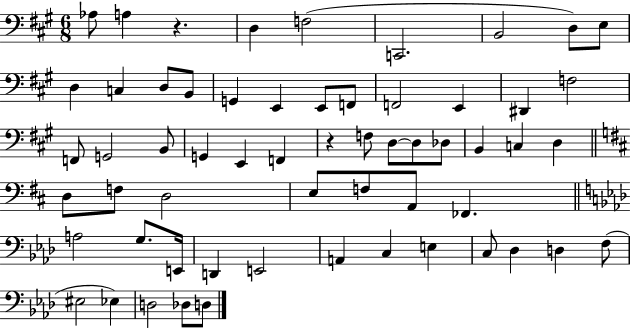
X:1
T:
M:6/8
L:1/8
K:A clef=bass
_A, =A,2 z3 | D,2 (=F,4 | =C,,6 | B,,4 D,) E, |
D,2 =C,2 D, B,, | =G,,2 E,,2 E,, =F,, | =F,,4 E,,2 | ^D,,2 =F,4 |
=F,, =G,,4 B,, | =G,,2 E,,2 =F,,2 | z2 =F, D,- D, _D, | B,,2 =C,2 D,2 ||
K:D clef=bass
D, =F, D,4 | E, =F, A,, _F,,3 ||
K:Ab clef=bass
=A,4 G,3/2 =E,,/2 | =D,,2 =E,,4 | =A,,2 C,2 =E,2 | C, D,2 =D,2 (F, |
^E,4 _E,2) | =D,4 _D, =D, |]